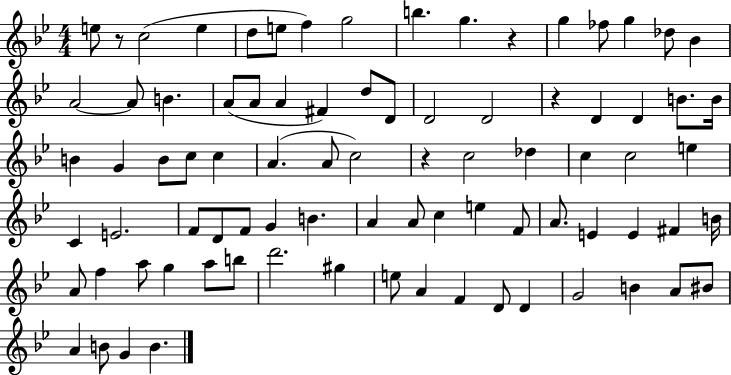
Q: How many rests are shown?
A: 4